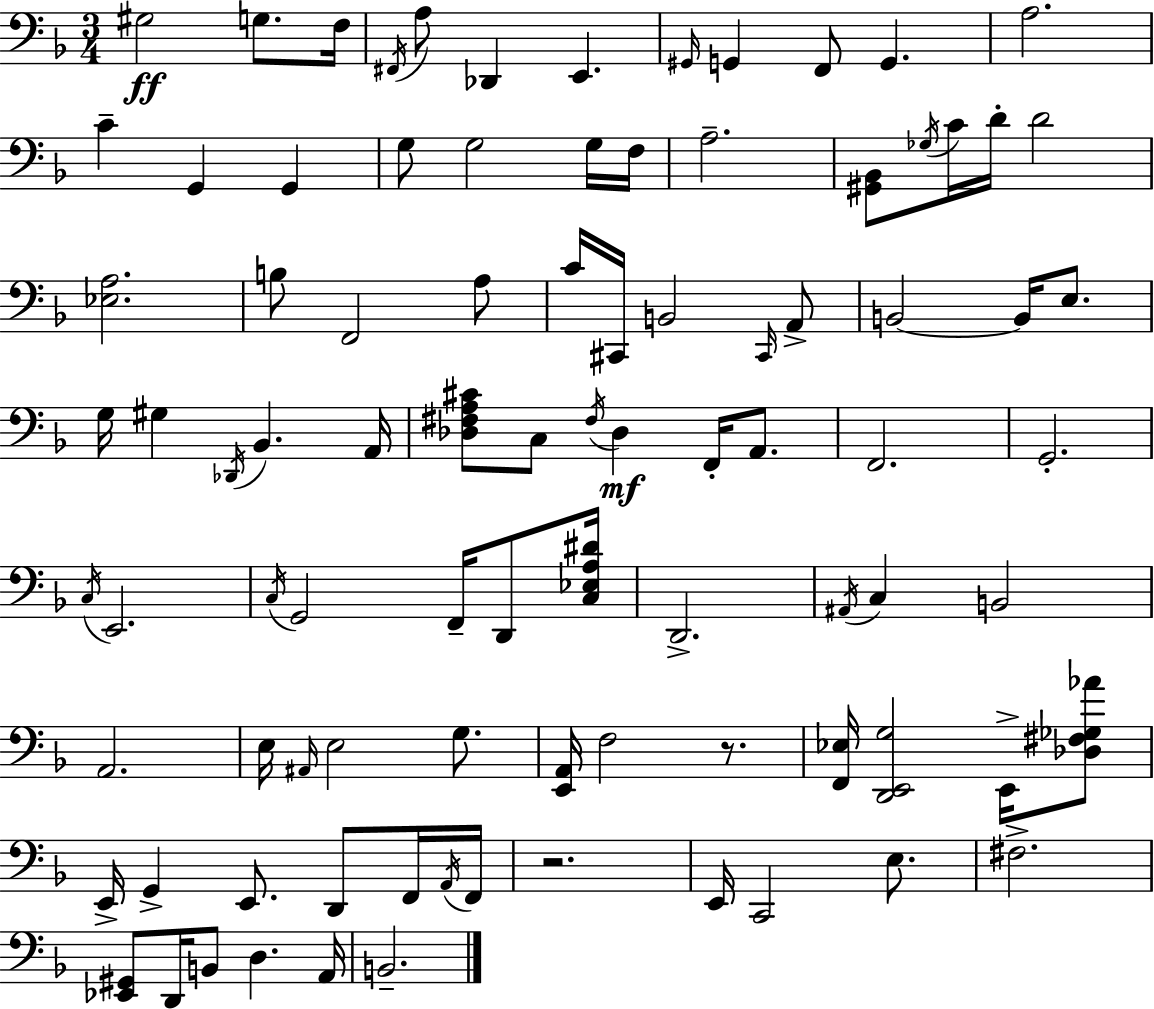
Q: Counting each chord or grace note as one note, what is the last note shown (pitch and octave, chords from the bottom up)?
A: B2